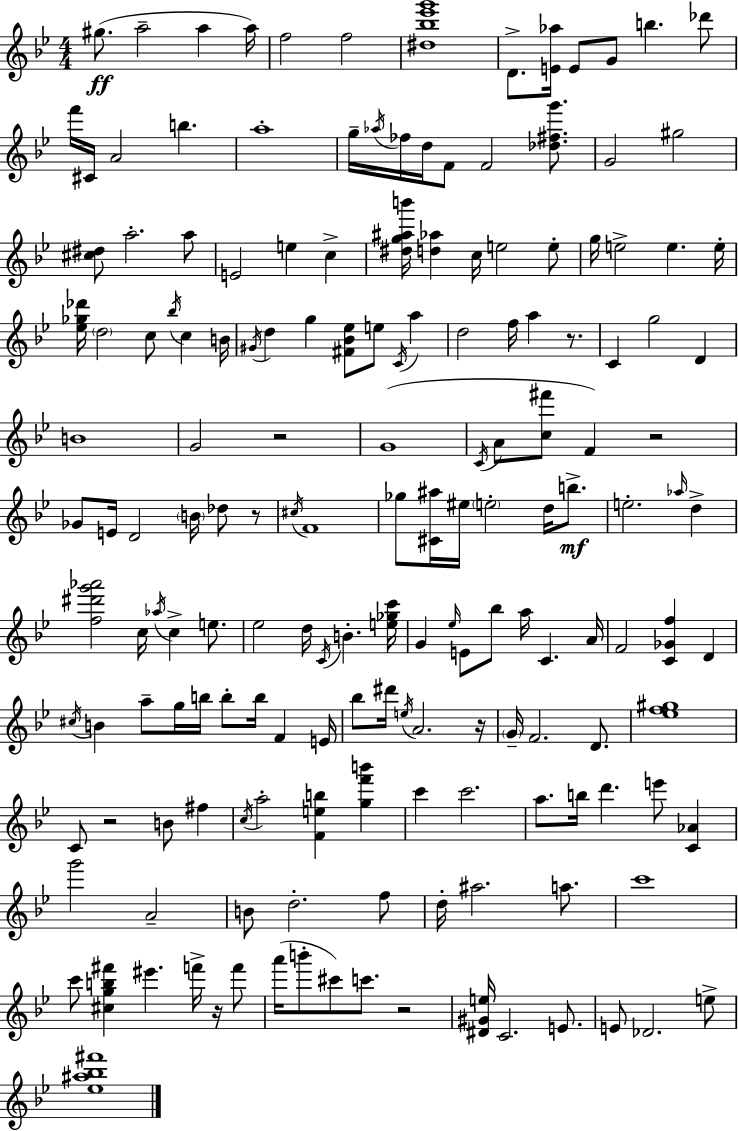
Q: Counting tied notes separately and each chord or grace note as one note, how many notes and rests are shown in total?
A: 168